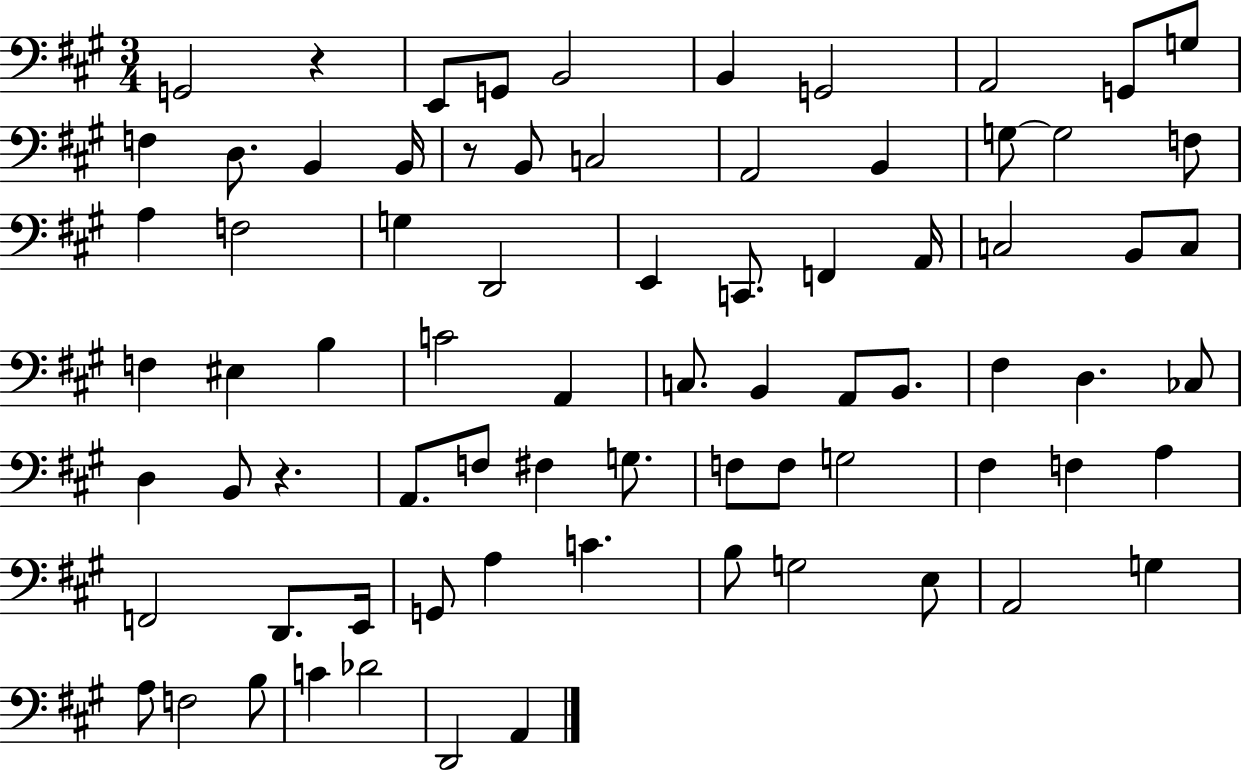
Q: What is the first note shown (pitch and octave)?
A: G2